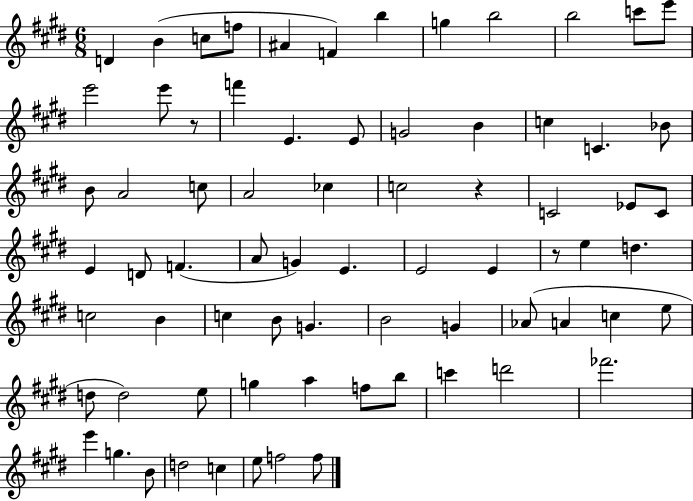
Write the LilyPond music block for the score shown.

{
  \clef treble
  \numericTimeSignature
  \time 6/8
  \key e \major
  d'4 b'4( c''8 f''8 | ais'4 f'4) b''4 | g''4 b''2 | b''2 c'''8 e'''8 | \break e'''2 e'''8 r8 | f'''4 e'4. e'8 | g'2 b'4 | c''4 c'4. bes'8 | \break b'8 a'2 c''8 | a'2 ces''4 | c''2 r4 | c'2 ees'8 c'8 | \break e'4 d'8 f'4.( | a'8 g'4) e'4. | e'2 e'4 | r8 e''4 d''4. | \break c''2 b'4 | c''4 b'8 g'4. | b'2 g'4 | aes'8( a'4 c''4 e''8 | \break d''8 d''2) e''8 | g''4 a''4 f''8 b''8 | c'''4 d'''2 | fes'''2. | \break e'''4 g''4. b'8 | d''2 c''4 | e''8 f''2 f''8 | \bar "|."
}